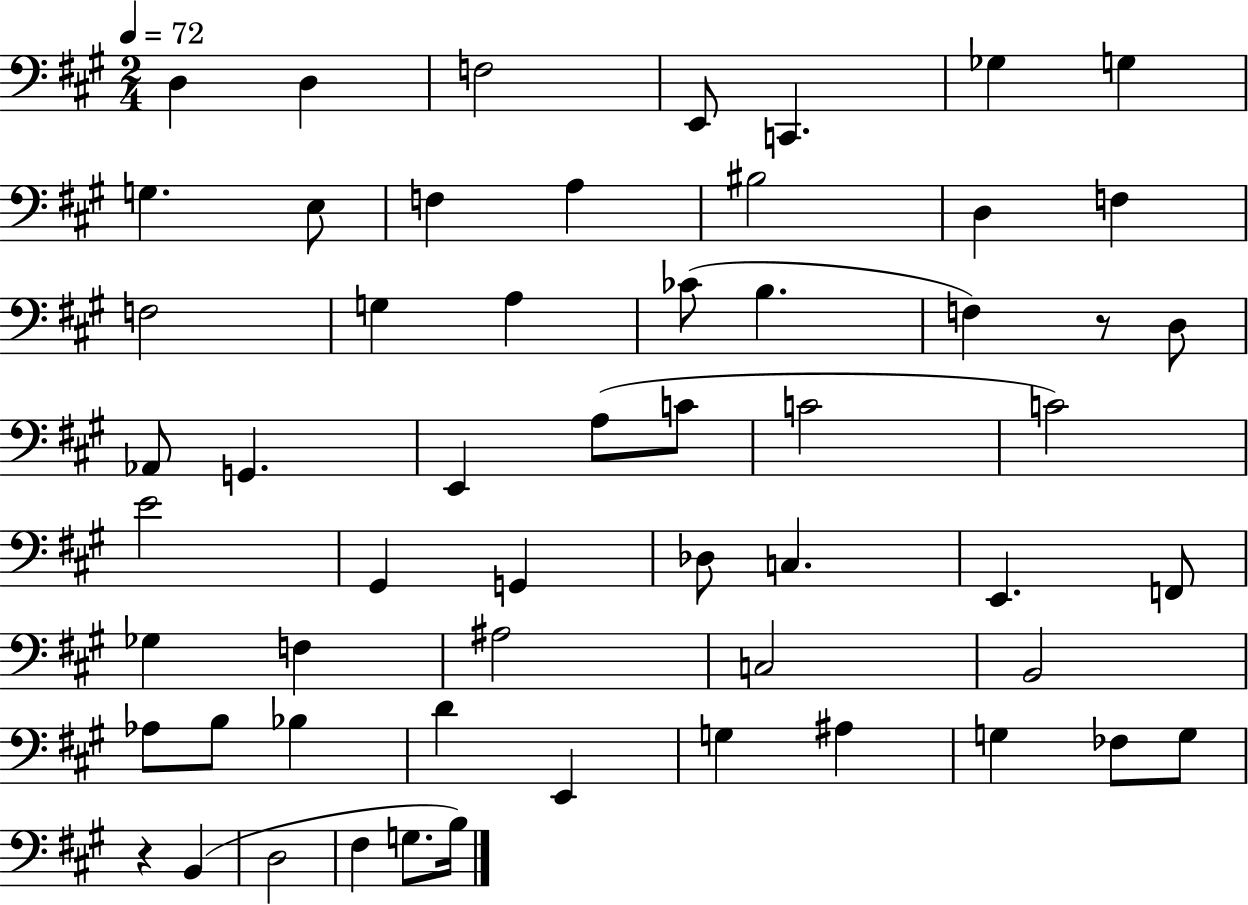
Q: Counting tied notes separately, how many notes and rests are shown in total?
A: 57